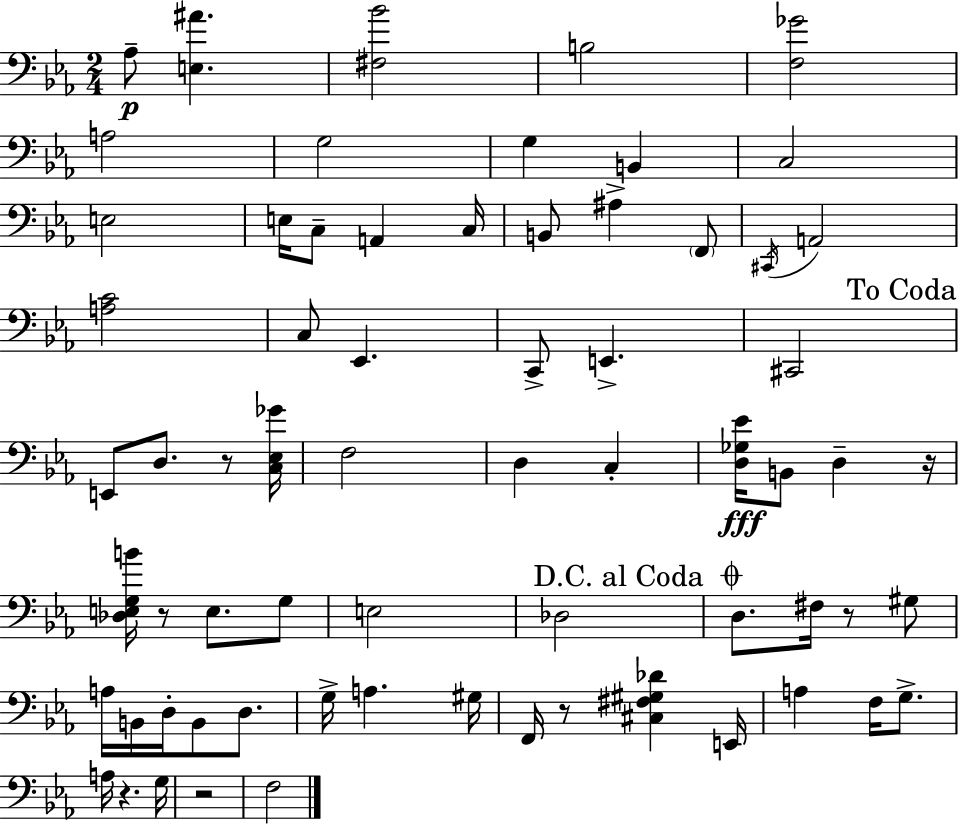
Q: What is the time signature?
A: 2/4